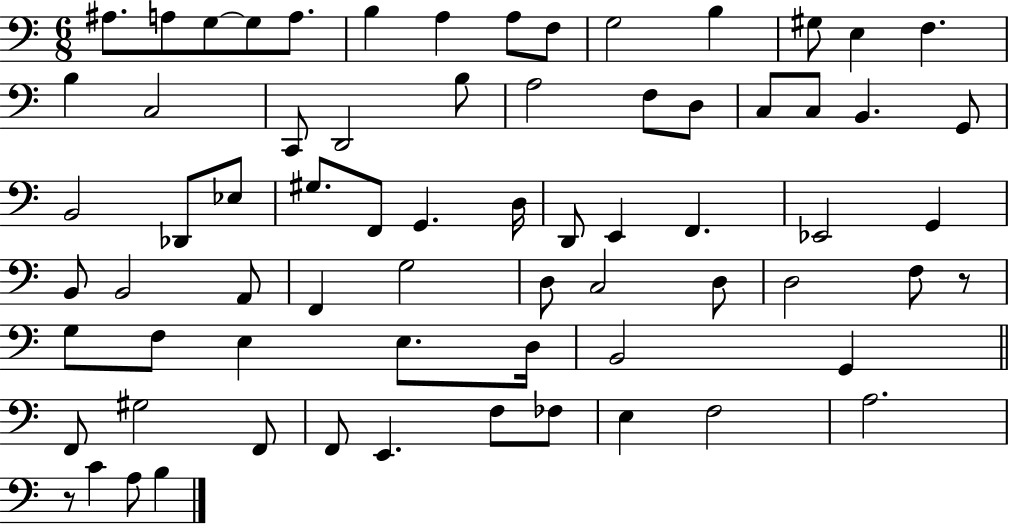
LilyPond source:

{
  \clef bass
  \numericTimeSignature
  \time 6/8
  \key c \major
  ais8. a8 g8~ g8 a8. | b4 a4 a8 f8 | g2 b4 | gis8 e4 f4. | \break b4 c2 | c,8 d,2 b8 | a2 f8 d8 | c8 c8 b,4. g,8 | \break b,2 des,8 ees8 | gis8. f,8 g,4. d16 | d,8 e,4 f,4. | ees,2 g,4 | \break b,8 b,2 a,8 | f,4 g2 | d8 c2 d8 | d2 f8 r8 | \break g8 f8 e4 e8. d16 | b,2 g,4 | \bar "||" \break \key a \minor f,8 gis2 f,8 | f,8 e,4. f8 fes8 | e4 f2 | a2. | \break r8 c'4 a8 b4 | \bar "|."
}